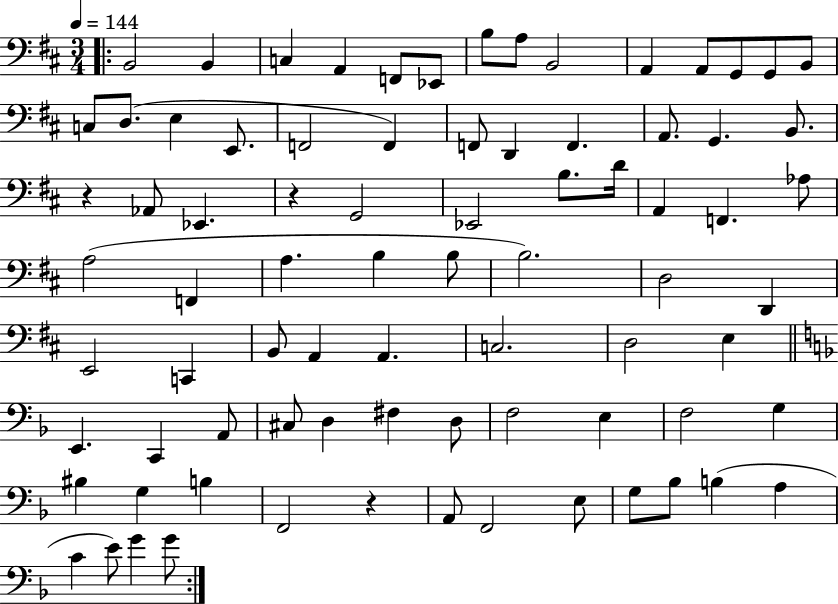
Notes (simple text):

B2/h B2/q C3/q A2/q F2/e Eb2/e B3/e A3/e B2/h A2/q A2/e G2/e G2/e B2/e C3/e D3/e. E3/q E2/e. F2/h F2/q F2/e D2/q F2/q. A2/e. G2/q. B2/e. R/q Ab2/e Eb2/q. R/q G2/h Eb2/h B3/e. D4/s A2/q F2/q. Ab3/e A3/h F2/q A3/q. B3/q B3/e B3/h. D3/h D2/q E2/h C2/q B2/e A2/q A2/q. C3/h. D3/h E3/q E2/q. C2/q A2/e C#3/e D3/q F#3/q D3/e F3/h E3/q F3/h G3/q B#3/q G3/q B3/q F2/h R/q A2/e F2/h E3/e G3/e Bb3/e B3/q A3/q C4/q E4/e G4/q G4/e